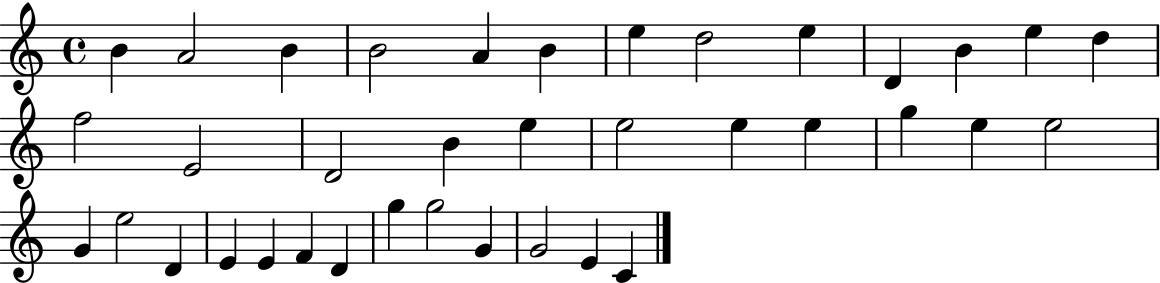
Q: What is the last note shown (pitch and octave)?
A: C4